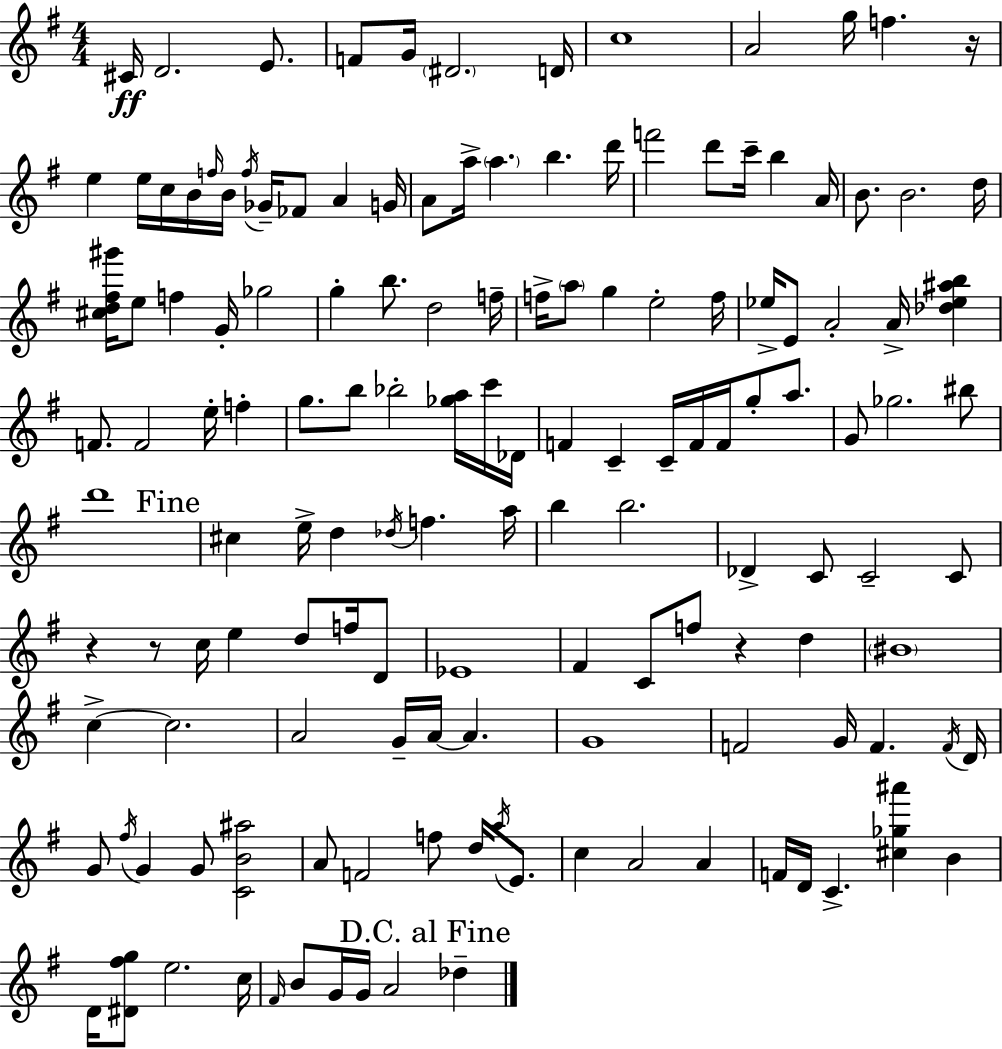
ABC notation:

X:1
T:
M:4/4
L:1/8
K:Em
!ff!^C/2 D6 E3/2 | =F G/2 ^D6 =D/2 | c8 | A4 g/2 =f3 z/2 |
e2 e/2 c/2 B/2 {=f/2} B/2 {/=f/2} !tenuto!_G/2 _F A2 =G/2 | A !accent!a/2 a3 b3 d'/2 | =f'4 d' !tenuto!c'/2 b2 A/2 | B3/2 B6 d/2 |
[^cdf^g']/2 e =f2 .=G/2 _g4 | .g2 b3/2 d4 !tenuto!=f/2 | !accent!=f/2 a g2 .e4 =f/2 | !accent!_e/2 =E .A4 !accent!A/2 [_d_e^ab]2 |
=F3/2 =F4 .e/2 .=f2 | g3/2 b ._b4 [_ga]/2 c'/2 _D/2 | =F2 !tenuto!C2 !tenuto!C/2 =F/2 =F/2 .g a3/2 | G _g6 ^b |
d'8 "^Fine"| ^c2 !accent!e/2 d2 {/_d/2} =f3 a/2 | b2 b6 | !accent!_D2 C !tenuto!C4 C |
z2 z c/2 e2 d =f/2 D | _E8 | F2 C =f z2 d2 | ^B8 |
!accent!c2- c6 | A4 !tenuto!G/2 A/2- A3 | G8 | =F4 G/2 =F3 {/=F/2} D/2 |
G {/f/2} G2 G [CB^a]4 | A =F4 =f d/2 {/a/2} E3/2 | c2 A4 A2 | =F/2 D/2 !accent!C3 [^c_g^a']2 B2 |
D/2 [^Dfg] e6 c/2 | {F/2} B G/2 G/2 A4 !tenuto!_d2 "^D.C. al Fine"|]